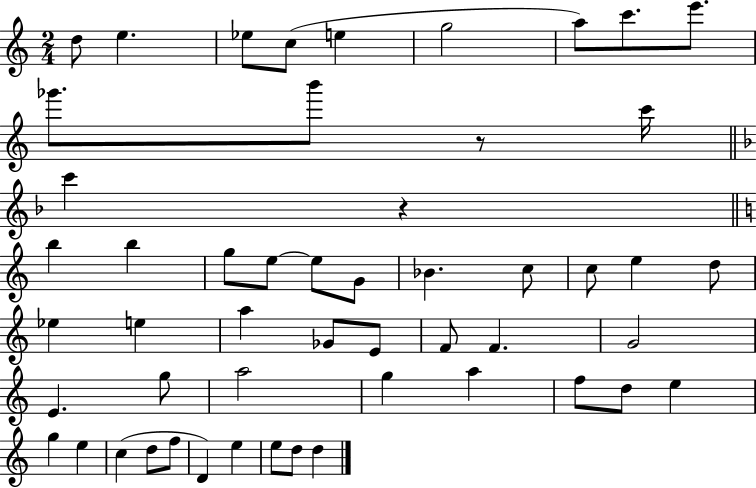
{
  \clef treble
  \numericTimeSignature
  \time 2/4
  \key c \major
  d''8 e''4. | ees''8 c''8( e''4 | g''2 | a''8) c'''8. e'''8. | \break ges'''8. b'''8 r8 c'''16 | \bar "||" \break \key d \minor c'''4 r4 | \bar "||" \break \key a \minor b''4 b''4 | g''8 e''8~ e''8 g'8 | bes'4. c''8 | c''8 e''4 d''8 | \break ees''4 e''4 | a''4 ges'8 e'8 | f'8 f'4. | g'2 | \break e'4. g''8 | a''2 | g''4 a''4 | f''8 d''8 e''4 | \break g''4 e''4 | c''4( d''8 f''8 | d'4) e''4 | e''8 d''8 d''4 | \break \bar "|."
}